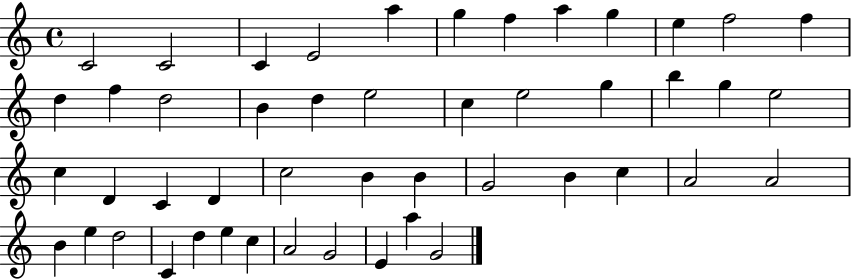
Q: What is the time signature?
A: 4/4